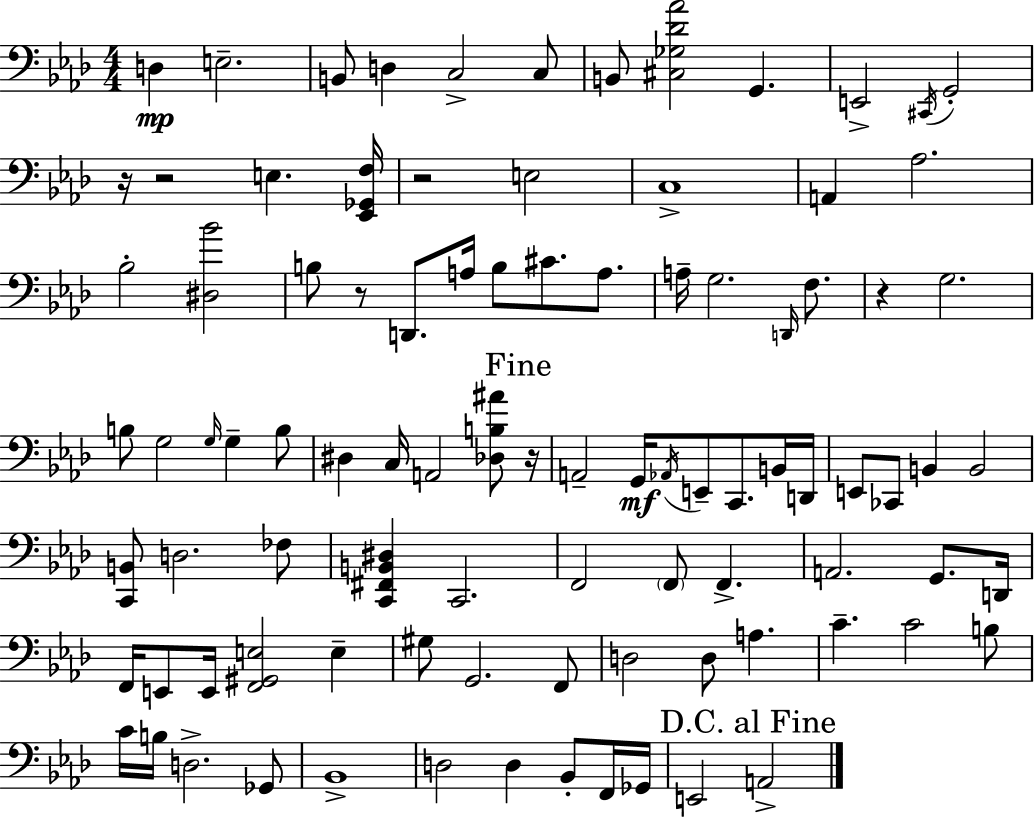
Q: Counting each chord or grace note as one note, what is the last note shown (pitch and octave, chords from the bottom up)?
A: A2